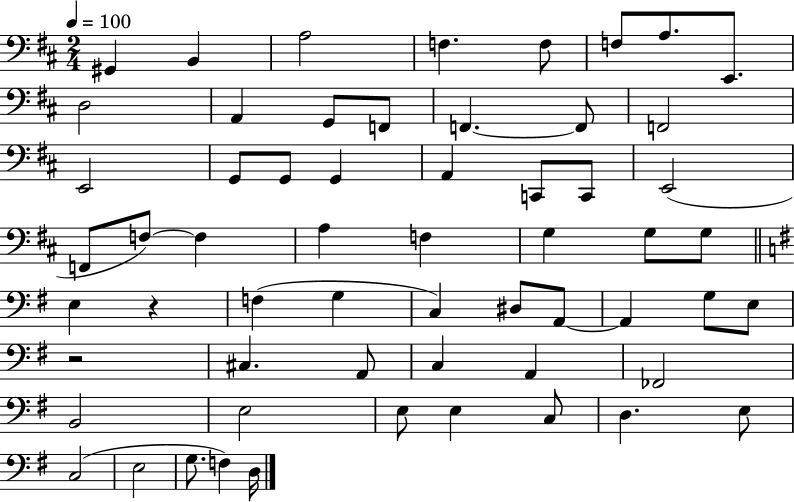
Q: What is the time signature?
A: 2/4